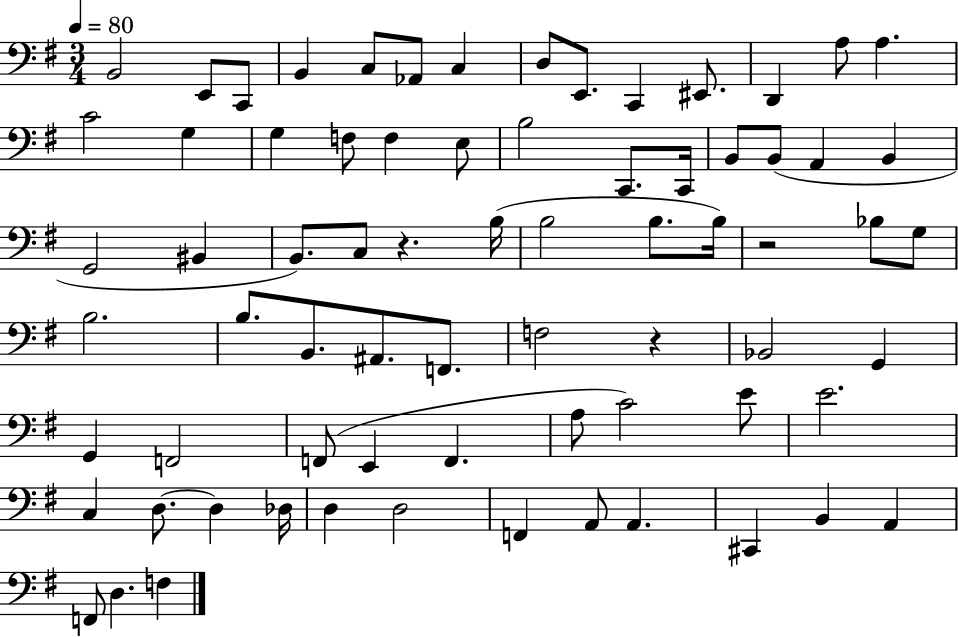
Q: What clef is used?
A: bass